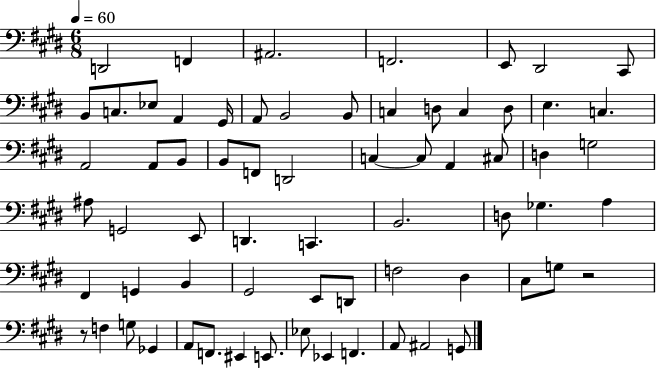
D2/h F2/q A#2/h. F2/h. E2/e D#2/h C#2/e B2/e C3/e. Eb3/e A2/q G#2/s A2/e B2/h B2/e C3/q D3/e C3/q D3/e E3/q. C3/q. A2/h A2/e B2/e B2/e F2/e D2/h C3/q C3/e A2/q C#3/e D3/q G3/h A#3/e G2/h E2/e D2/q. C2/q. B2/h. D3/e Gb3/q. A3/q F#2/q G2/q B2/q G#2/h E2/e D2/e F3/h D#3/q C#3/e G3/e R/h R/e F3/q G3/e Gb2/q A2/e F2/e. E#2/q E2/e. Eb3/e Eb2/q F2/q. A2/e A#2/h G2/e